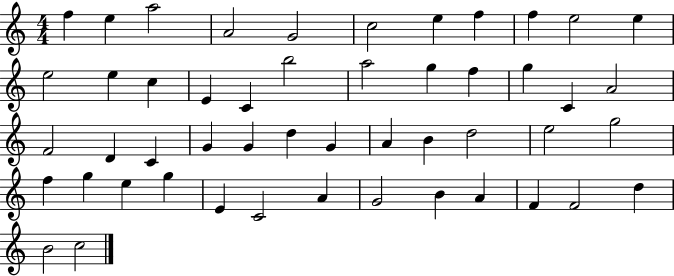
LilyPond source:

{
  \clef treble
  \numericTimeSignature
  \time 4/4
  \key c \major
  f''4 e''4 a''2 | a'2 g'2 | c''2 e''4 f''4 | f''4 e''2 e''4 | \break e''2 e''4 c''4 | e'4 c'4 b''2 | a''2 g''4 f''4 | g''4 c'4 a'2 | \break f'2 d'4 c'4 | g'4 g'4 d''4 g'4 | a'4 b'4 d''2 | e''2 g''2 | \break f''4 g''4 e''4 g''4 | e'4 c'2 a'4 | g'2 b'4 a'4 | f'4 f'2 d''4 | \break b'2 c''2 | \bar "|."
}